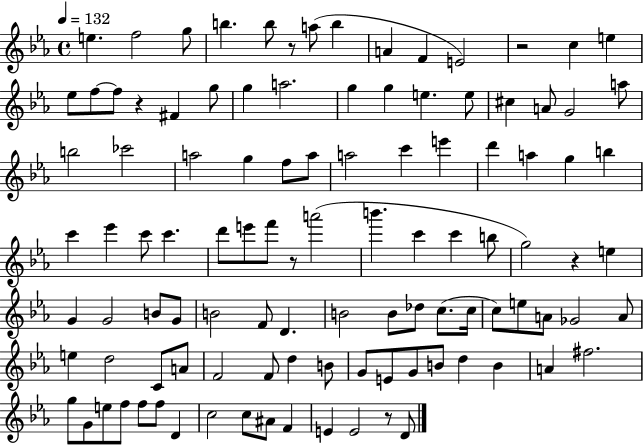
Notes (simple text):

E5/q. F5/h G5/e B5/q. B5/e R/e A5/e B5/q A4/q F4/q E4/h R/h C5/q E5/q Eb5/e F5/e F5/e R/q F#4/q G5/e G5/q A5/h. G5/q G5/q E5/q. E5/e C#5/q A4/e G4/h A5/e B5/h Cb6/h A5/h G5/q F5/e A5/e A5/h C6/q E6/q D6/q A5/q G5/q B5/q C6/q Eb6/q C6/e C6/q. D6/e E6/e F6/e R/e A6/h B6/q. C6/q C6/q B5/e G5/h R/q E5/q G4/q G4/h B4/e G4/e B4/h F4/e D4/q. B4/h B4/e Db5/e C5/e. C5/s C5/e E5/e A4/e Gb4/h A4/e E5/q D5/h C4/e A4/e F4/h F4/e D5/q B4/e G4/e E4/e G4/e B4/e D5/q B4/q A4/q F#5/h. G5/e G4/e E5/e F5/e F5/e F5/e D4/q C5/h C5/e A#4/e F4/q E4/q E4/h R/e D4/e